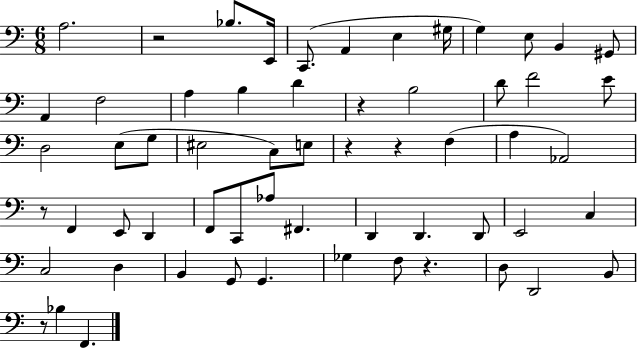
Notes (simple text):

A3/h. R/h Bb3/e. E2/s C2/e. A2/q E3/q G#3/s G3/q E3/e B2/q G#2/e A2/q F3/h A3/q B3/q D4/q R/q B3/h D4/e F4/h E4/e D3/h E3/e G3/e E#3/h C3/e E3/e R/q R/q F3/q A3/q Ab2/h R/e F2/q E2/e D2/q F2/e C2/e Ab3/e F#2/q. D2/q D2/q. D2/e E2/h C3/q C3/h D3/q B2/q G2/e G2/q. Gb3/q F3/e R/q. D3/e D2/h B2/e R/e Bb3/q F2/q.